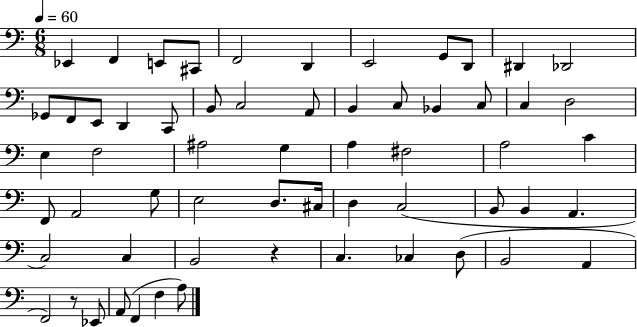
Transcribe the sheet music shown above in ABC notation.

X:1
T:
M:6/8
L:1/8
Q:1/4=60
K:C clef=bass
_E,,2 F,,2 =E,, ^C,, | F,,4 D,,2 | E,,4 G,, D,, | ^D,,2 _D,,4 |
_G,, F,, E,, D,,2 C,, | B,, C,4 A,, | B,,2 C, _B,,2 C, | C,2 D,4 |
E,2 F,4 | ^A,4 G,2 | A,2 ^F,4 | A,4 C2 |
F,, A,,4 G, | E,4 D,3/2 ^C,/2 | D,2 (C,4 | B,, B,,2 A,,3 |
C,4) C,2 | B,,4 z2 | C,3 _C,2 (D, | B,,4 A,,2 |
F,,4) z _E,, | (A,, F,,2 F,2 A,) |]